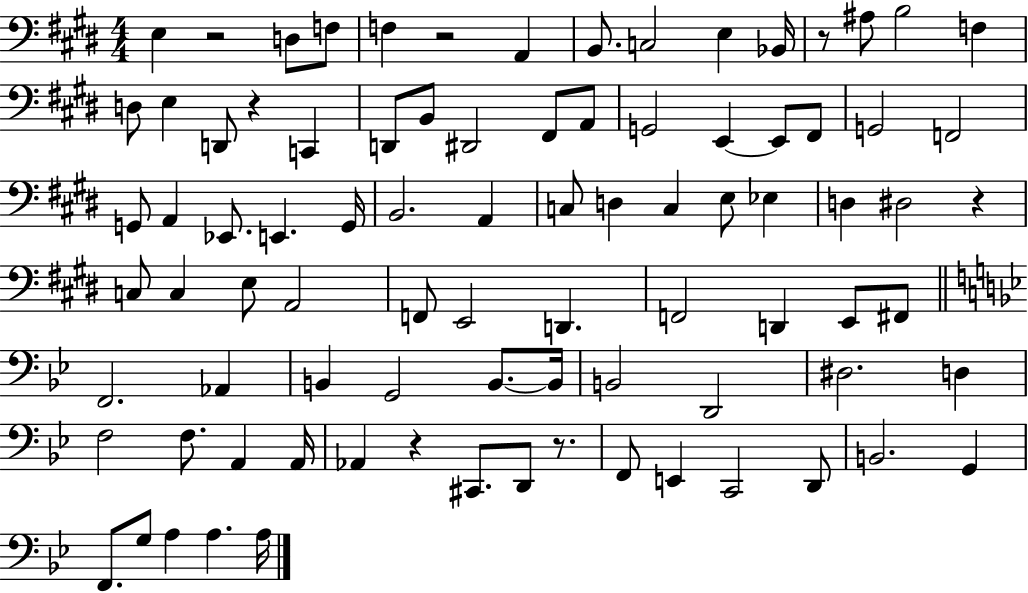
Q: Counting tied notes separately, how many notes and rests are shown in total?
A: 87